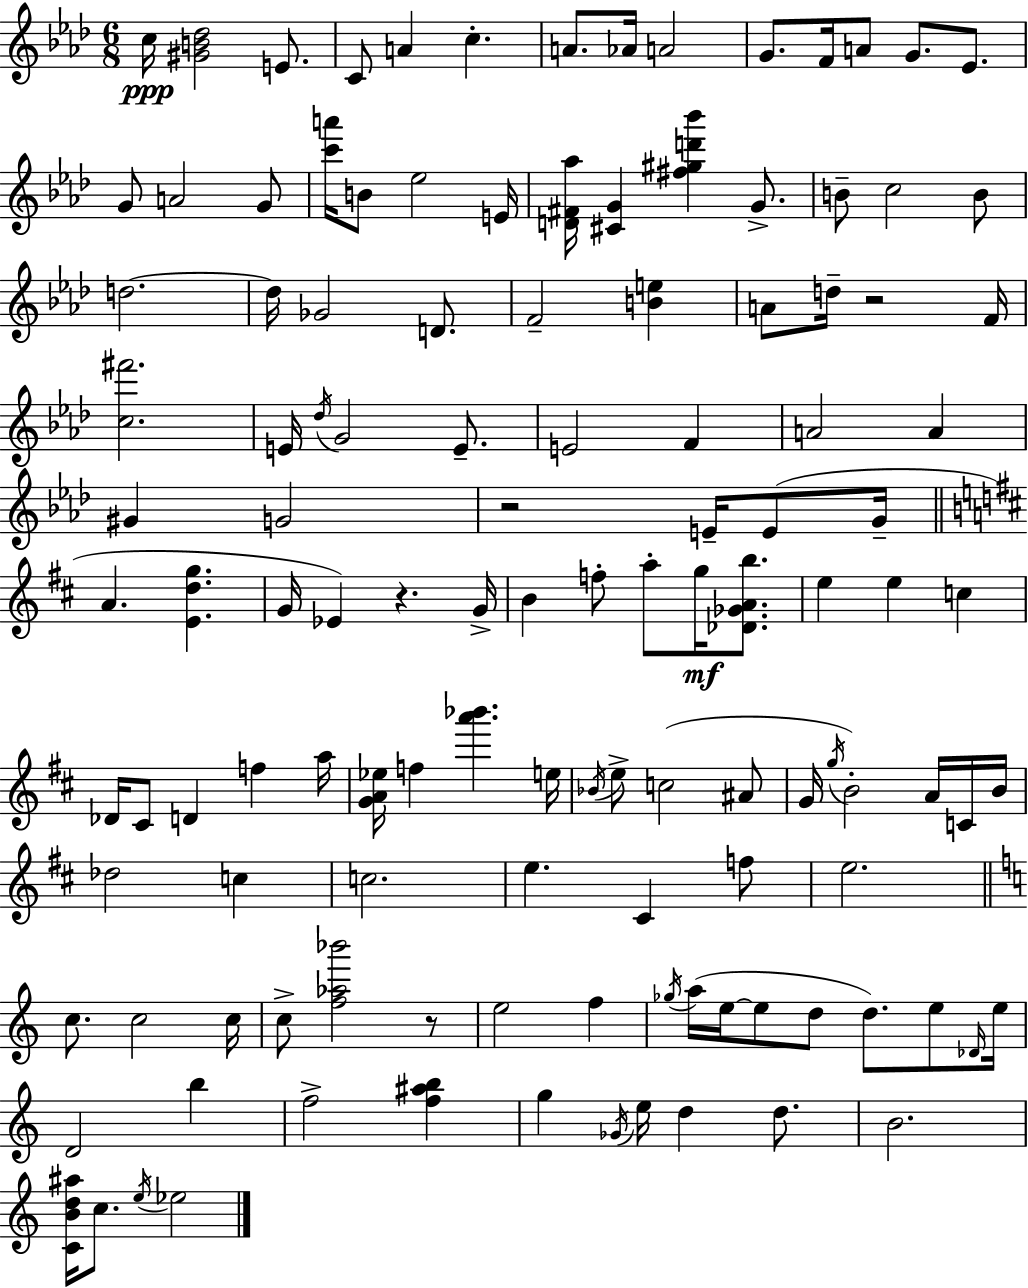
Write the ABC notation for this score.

X:1
T:
M:6/8
L:1/8
K:Fm
!ppp!c/2 [^G=Bd]4 =E3/2 | C =A2 .c3 | =A3/2 _A/2 =A4 | G3/2 F/2 =A G3/2 E3/2 |
G =A4 G | [c'=a']/2 =B e4 =E/2 | [=D^Fa]/2 [^CG]2 [^f^g=d'b']2 !accent!=G3/2 | !tenuto!=B c4 =B |
=d6- | =d/2 _G4 =D3/2 | !tenuto!F4 [=B=e]2 | =A !tenuto!=d/2 z4 F/2 |
[c^f']6 | =E/2 {/d/2} G4 !tenuto!=E3/2 | =E4 F2 | =A4 =A2 |
^G2 =G4 | z4 !tenuto!=E/2 (=E !tenuto!G/2 ||
K:D
A3 [Edg]3 | G/2 _E2) z3 !accent!G/2 | B2 .=f .a !mf!g/2 [_D_GAb]3/2 | e2 e2 =c2 |
_D/2 C =D2 =f2 a/2 | [GA_e]/2 =f2 [a'_b']3 =e/2 | {/_B/2} !accent!e (=c4 ^A | G/2 {/g/2} .B4) A/2 =C/2 B/2 |
_d4 =c2 | =c6 | e3 C2 =f | e6 ||
K:C
c3/2 c4 c/2 | !accent!c [f_a_b']4 z | e4 f2 | {/_g/2} (a/2 e/2- e d d3/2) e {_D/2} e/2 |
D4 b2 | !accent!f4 [f^ab]2 | g2 {/_G/2} e/2 d2 d3/2 | B6 |
[CBd^a]/2 c3/2 {/e/2} _e4 |]